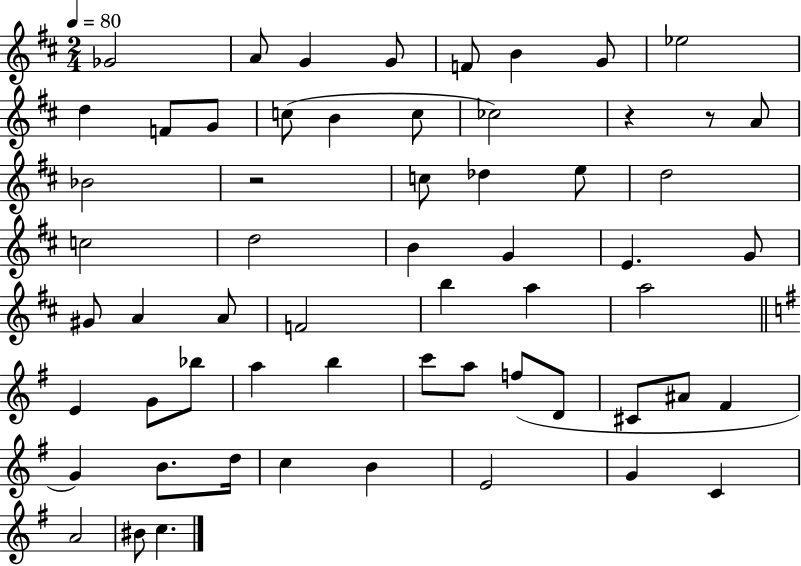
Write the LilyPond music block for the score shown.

{
  \clef treble
  \numericTimeSignature
  \time 2/4
  \key d \major
  \tempo 4 = 80
  ges'2 | a'8 g'4 g'8 | f'8 b'4 g'8 | ees''2 | \break d''4 f'8 g'8 | c''8( b'4 c''8 | ces''2) | r4 r8 a'8 | \break bes'2 | r2 | c''8 des''4 e''8 | d''2 | \break c''2 | d''2 | b'4 g'4 | e'4. g'8 | \break gis'8 a'4 a'8 | f'2 | b''4 a''4 | a''2 | \break \bar "||" \break \key g \major e'4 g'8 bes''8 | a''4 b''4 | c'''8 a''8 f''8( d'8 | cis'8 ais'8 fis'4 | \break g'4) b'8. d''16 | c''4 b'4 | e'2 | g'4 c'4 | \break a'2 | bis'8 c''4. | \bar "|."
}